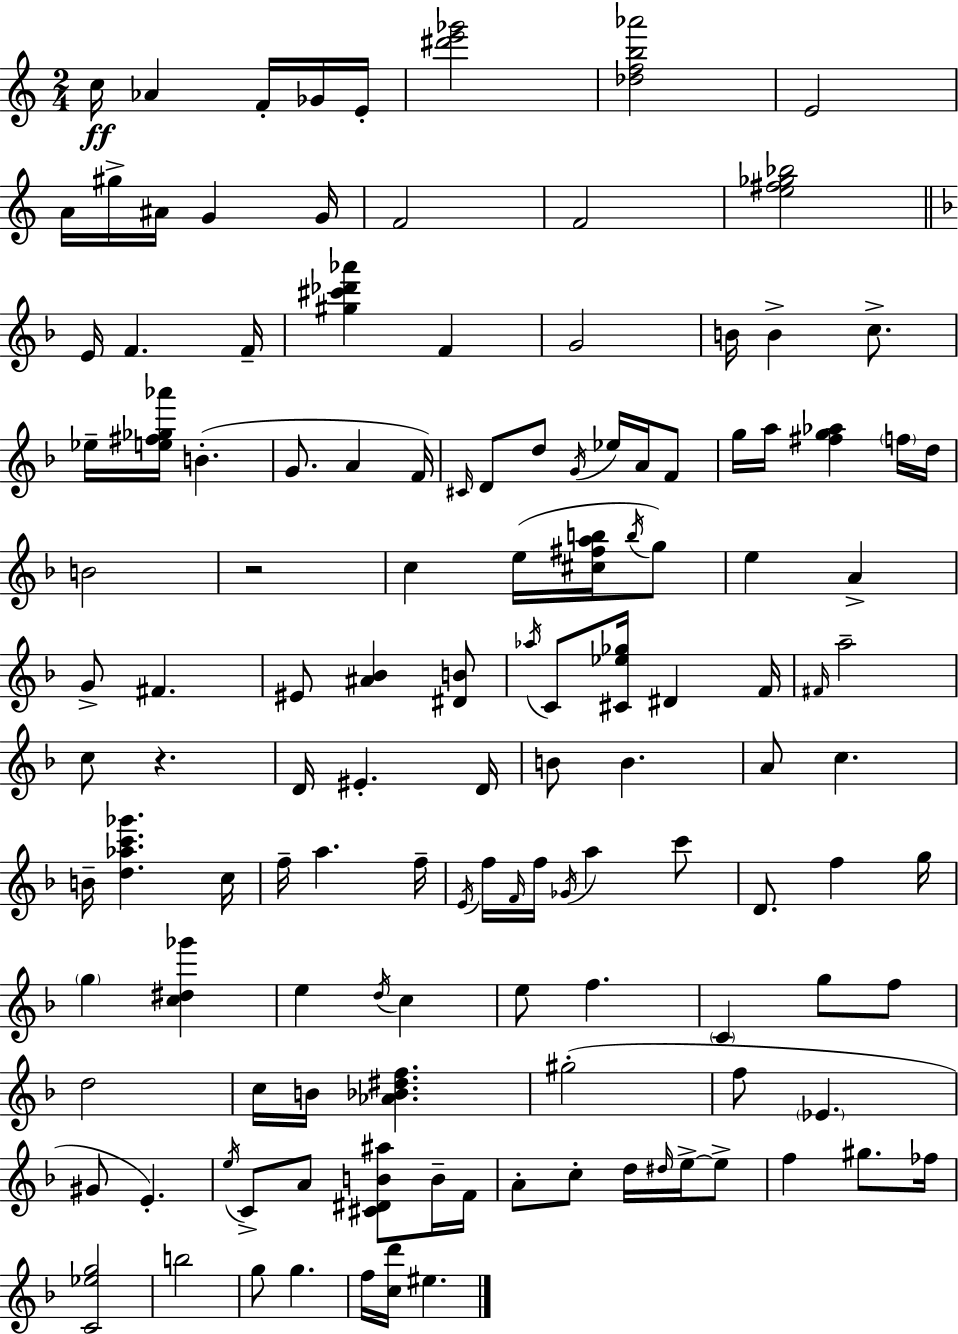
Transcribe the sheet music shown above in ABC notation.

X:1
T:
M:2/4
L:1/8
K:C
!ff!c/2 _A2 .F/2 _G/2 .E/2 | [^d'e'_g']4 | [_dfb_a']4 | E4 |
A/2 !accent!^g/2 ^A/2 =G2 =G/2 | F4 | F4 | [e^f_g_b]4 ||
K:Dm
E/2 F3 !tenuto!F/2 | [^g^c'_d'_a']2 F2 | G4 | =B/2 !accent!=B2 !accent!c3/2 |
!tenuto!_e/2 [=e^f_g_a']/2 (.=B3 | G3/2 A2 F/2) | {^C/2} D d {/G/2} _e/2 A/2 F | g/2 a/2 [^fg_a]2 =f/2 d/2 |
=B4 | z4 | c2 (e/2 [^c^fa=b]/2 {/=b/2} g) | e2 !accent!A2 |
!accent!G ^F3 | ^E [^AB]2 [^D=B] | {/_a/2} C [^C_e_g]/2 ^D2 F/2 | {^F/2} !tenuto!a4 |
c z3 | D/2 .^E3 D/2 | =B =B3 | A c3 |
!tenuto!=B/2 [d_ac'_g']3 c/2 | !tenuto!f/2 a3 !tenuto!f/2 | {/E/2} f/2 {F/2} f/2 {/_G/2} a2 c' | D3/2 f2 g/2 |
g2 [c^d_g']2 | e2 {/d/2} c2 | e f3 | C2 g f |
d4 | c/2 =B/2 [_A_B^df]3 | (.^g4 | f _E3 |
^G .E3) | {/e/2} !accent!C A [^C^D=B^a] !tenuto!=B/2 F/2 | .A .c d/2 {^d/2} !accent!e/2- !accent!e | f2 ^g3/2 _f/2 |
[C_eg]4 | =b4 | g g3 | f/2 [cd']/2 ^e3 |]